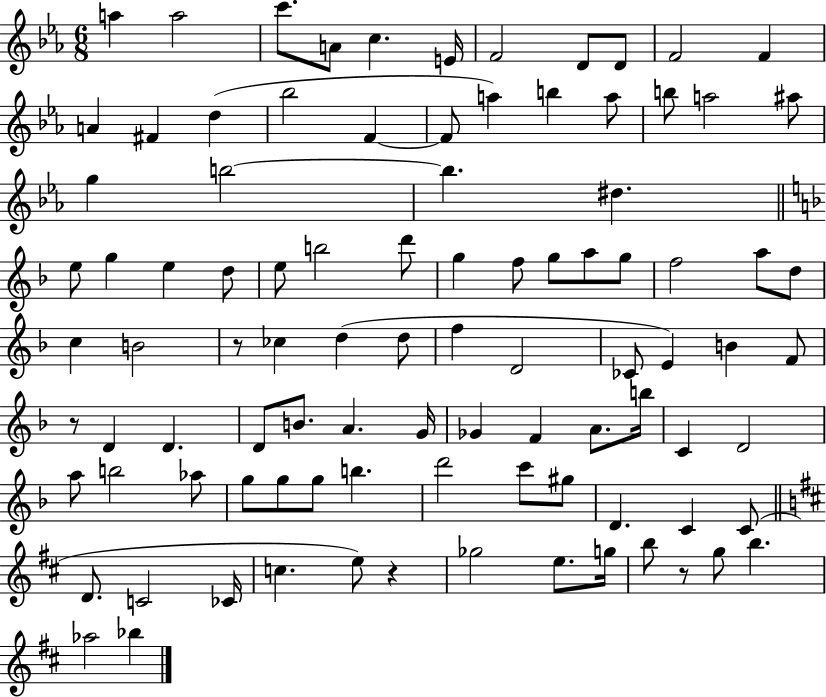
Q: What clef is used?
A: treble